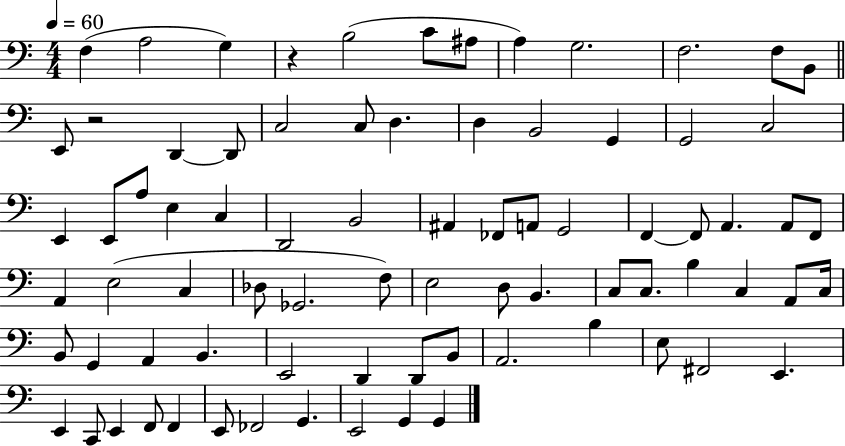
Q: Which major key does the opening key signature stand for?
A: C major